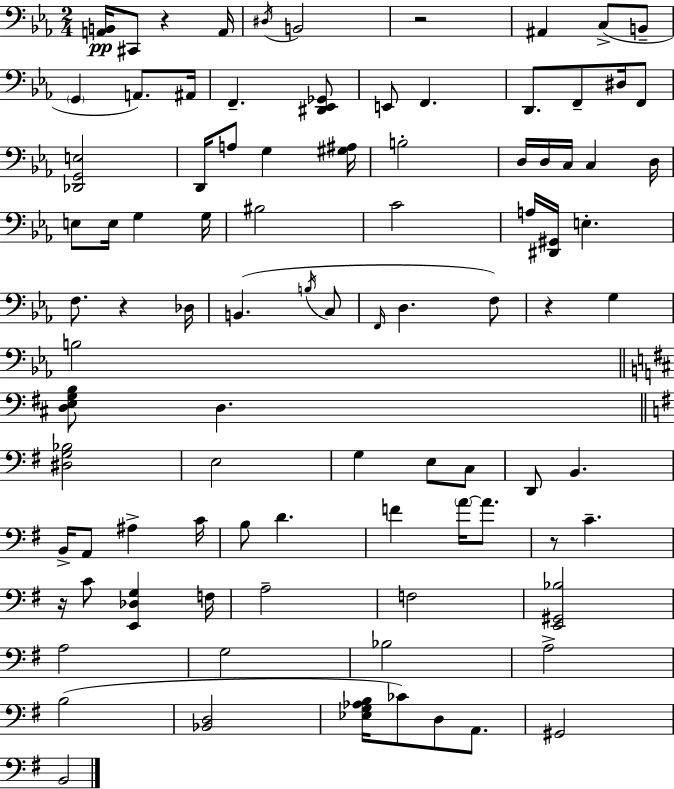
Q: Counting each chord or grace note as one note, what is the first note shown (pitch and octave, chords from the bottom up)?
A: [A2,B2]